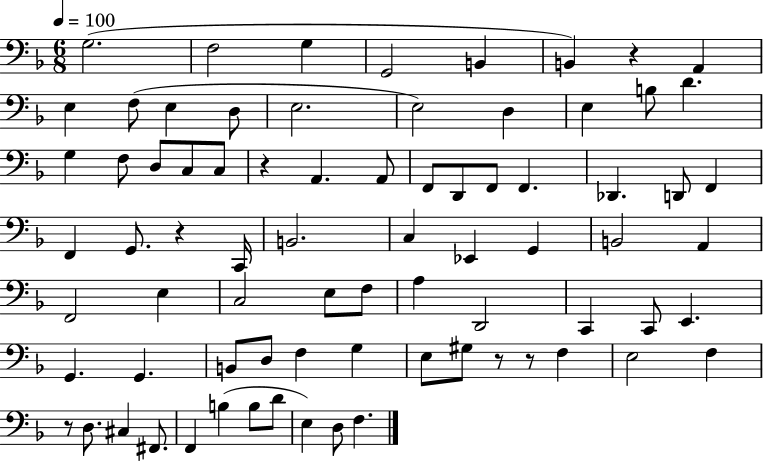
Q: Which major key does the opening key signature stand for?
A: F major